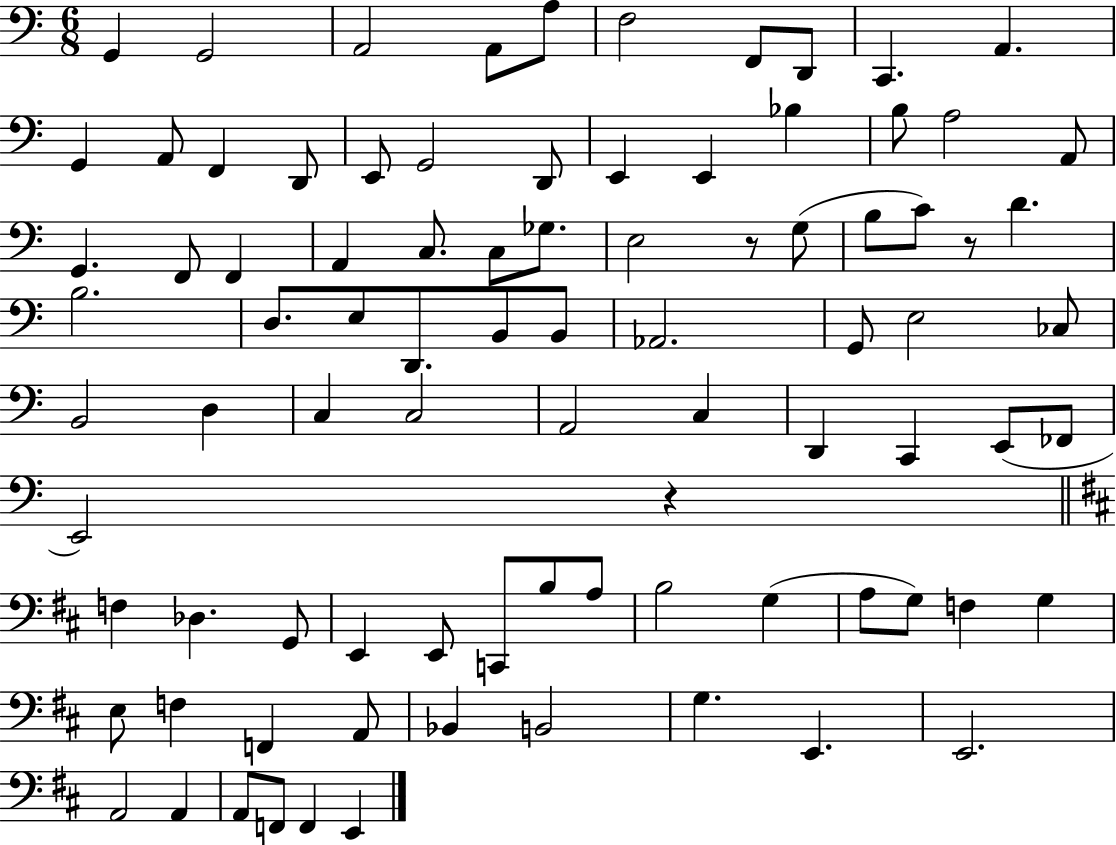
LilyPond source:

{
  \clef bass
  \numericTimeSignature
  \time 6/8
  \key c \major
  g,4 g,2 | a,2 a,8 a8 | f2 f,8 d,8 | c,4. a,4. | \break g,4 a,8 f,4 d,8 | e,8 g,2 d,8 | e,4 e,4 bes4 | b8 a2 a,8 | \break g,4. f,8 f,4 | a,4 c8. c8 ges8. | e2 r8 g8( | b8 c'8) r8 d'4. | \break b2. | d8. e8 d,8. b,8 b,8 | aes,2. | g,8 e2 ces8 | \break b,2 d4 | c4 c2 | a,2 c4 | d,4 c,4 e,8( fes,8 | \break e,2) r4 | \bar "||" \break \key b \minor f4 des4. g,8 | e,4 e,8 c,8 b8 a8 | b2 g4( | a8 g8) f4 g4 | \break e8 f4 f,4 a,8 | bes,4 b,2 | g4. e,4. | e,2. | \break a,2 a,4 | a,8 f,8 f,4 e,4 | \bar "|."
}